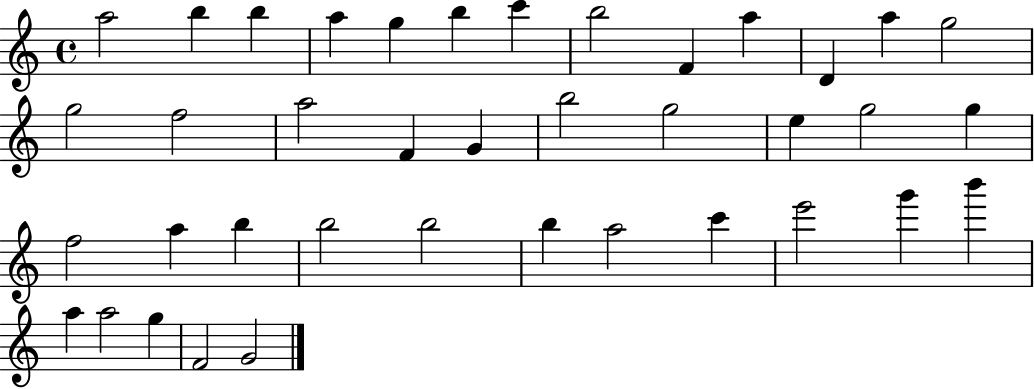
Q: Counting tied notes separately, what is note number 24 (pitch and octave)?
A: F5